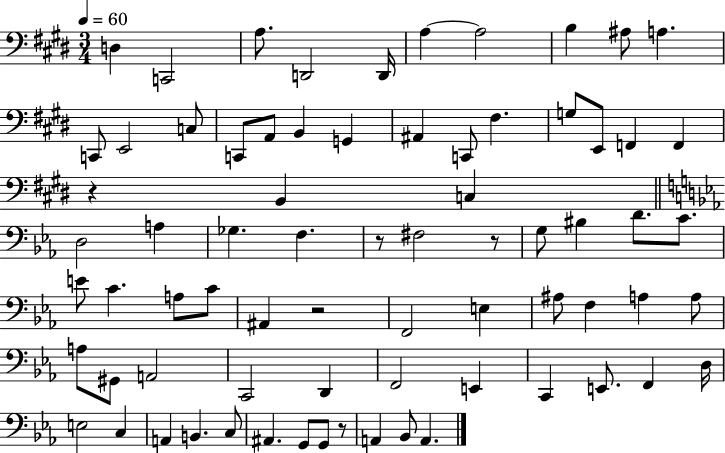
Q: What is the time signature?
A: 3/4